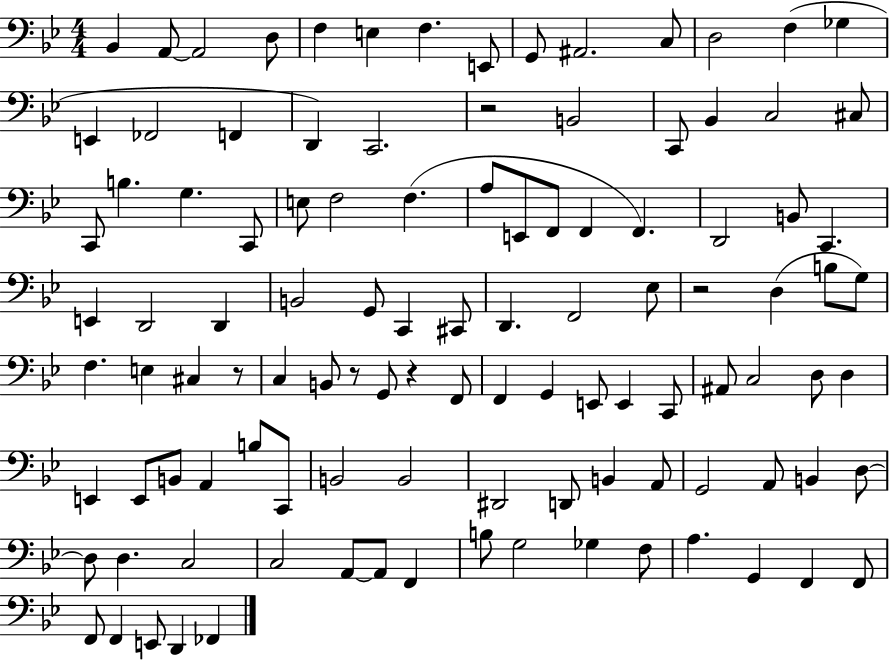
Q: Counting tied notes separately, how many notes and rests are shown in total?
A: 109